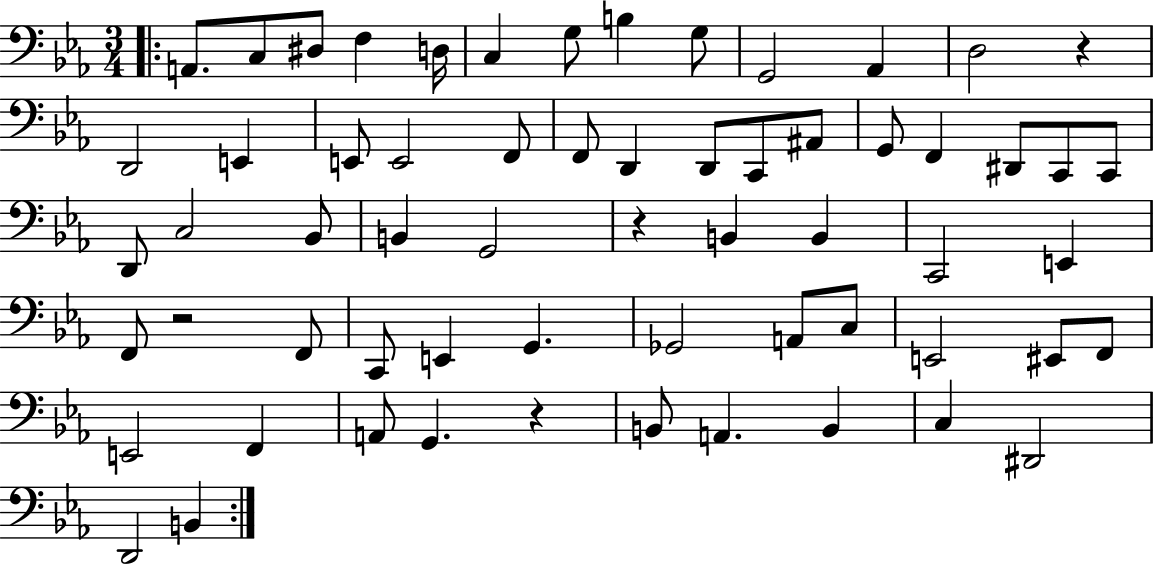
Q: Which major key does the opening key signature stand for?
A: Eb major